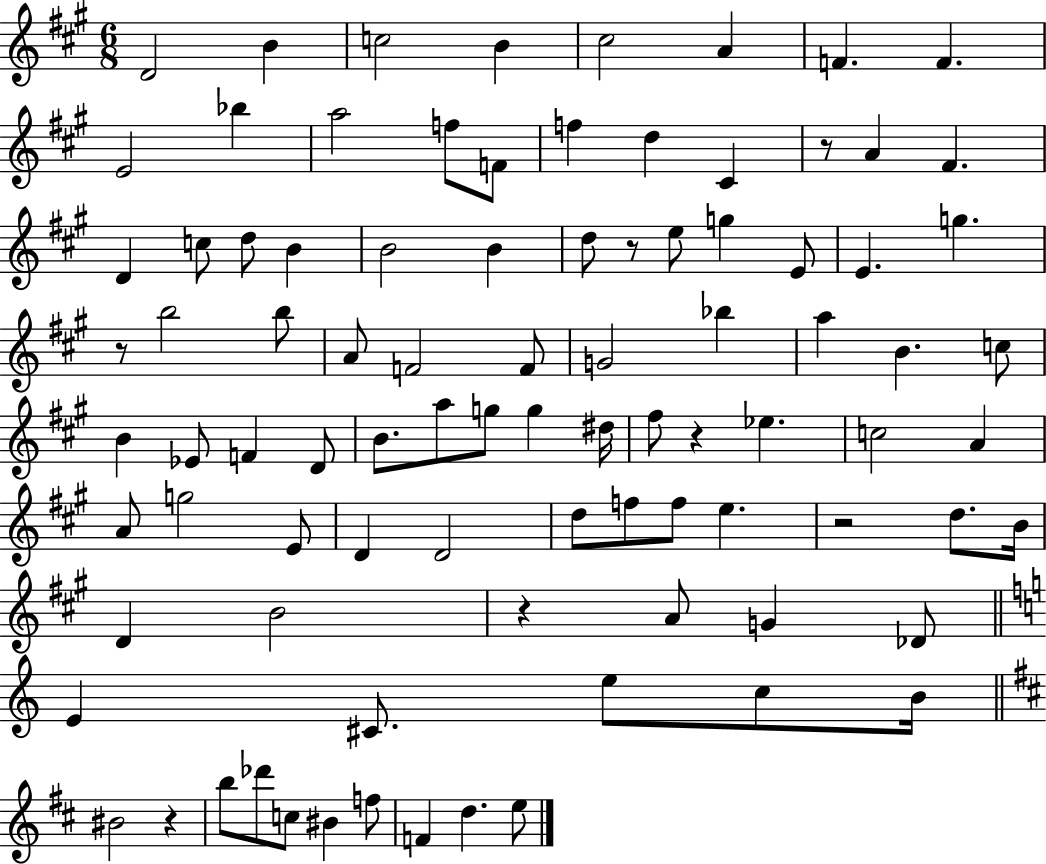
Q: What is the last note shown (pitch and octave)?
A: E5